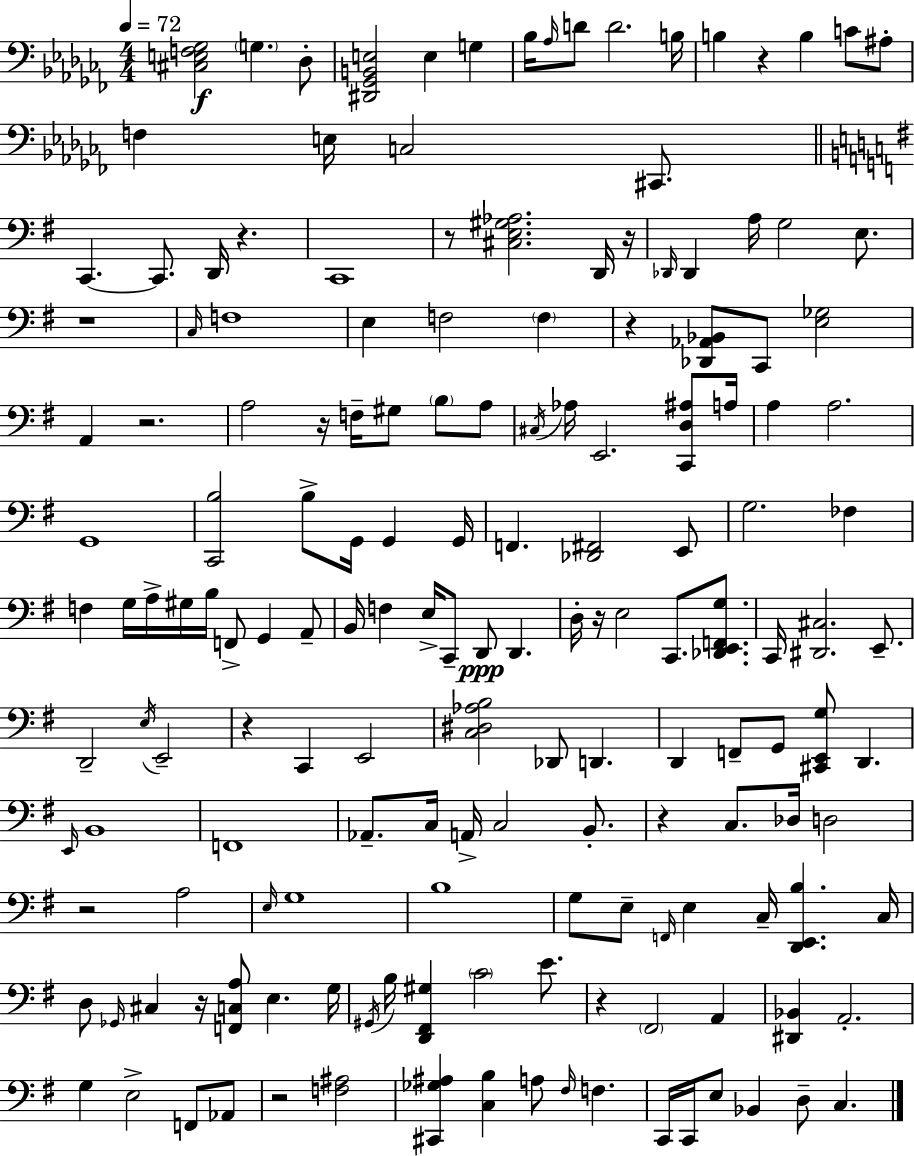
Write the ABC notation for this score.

X:1
T:
M:4/4
L:1/8
Q:1/4=72
K:Abm clef=bass
!f![^C,=E,=F,G,]4 =G,3 .D, | [^D,,G,,=B,,=E,]4 =E,2 =G,2 | B,/2 {A,/2} =D =D6 =B,/2 | =B,2 z2 =B,2 =C .^A, |
=F,2 =E,/2 =C,4 ^C,,3/2 ||
K:Em clef=bass
C,,3- C,,3/2 D,,/2 z3 | C,,8 | z [^C,E,^G,_A,]6 D,,/2 z/2 | {_D,,/2} _D,,2 A,/2 G,4 E,3/2 |
z8 | {C,/2} =F,8 | E,2 =F,4 =F,2 | z2 [_D,,_A,,_B,,] C,, [E,_G,]4 |
A,,2 z6 | A,4 z/2 !tenuto!=F,/2 ^G, B, A, | {/^C,/2} _A,/2 E,,6 [=C,,D,^A,] =A,/2 | A,2 A,6 |
G,,8 | [C,,B,]4 !accent!B, G,,/2 G,,2 G,,/2 | =F,,3 [_D,,^F,,]4 E,, | G,6 _F,2 |
=F,2 G,/2 !accent!A,/2 ^G,/2 B,/2 !accent!=F,, =G,,2 !tenuto!A,, | B,,/2 =F,2 !accent!E,/2 !tenuto!C,, !ppp!D,, D,,3 | .D,/2 z/2 E,4 C,,3/2 [_D,,E,,=F,,G,]3/2 | C,,/2 [^D,,^C,]6 !tenuto!E,,3/2 |
!tenuto!D,,4 {/E,/2} !tenuto!E,,4 | z2 C,,2 E,,4 | [C,^D,_A,B,]4 _D,, =D,,3 | D,,2 !tenuto!=F,, G,, [^C,,E,,G,] D,,3 |
{E,,/2} B,,8 | =F,,8 | !tenuto!_A,,3/2 C,/2 !accent!=A,,/2 C,4 .B,,3/2 | z2 C,3/2 _D,/2 =D,4 |
z4 A,4 | {E,/2} G,8 | B,8 | G, !tenuto!E, {=F,,/2} E,2 !tenuto!C,/2 [D,,E,,B,]3 C,/2 |
D, {_G,,/2} ^C,2 z/2 [=F,,=C,A,] E,3 =G,/2 | {/^G,,/2} B,/2 [D,,F,,^G,]2 C4 E3/2 | z2 F,,4 A,,2 | [^D,,_B,,]2 .A,,6 |
G,2 !accent!E,4 =F,, _A,, | z4 [=F,^A,]4 | [^C,,_G,^A,]2 [=C,B,]2 =A, {F,/2} =F,3 | C,,/2 C,,/2 E, _B,,2 !tenuto!D, C,3 |]